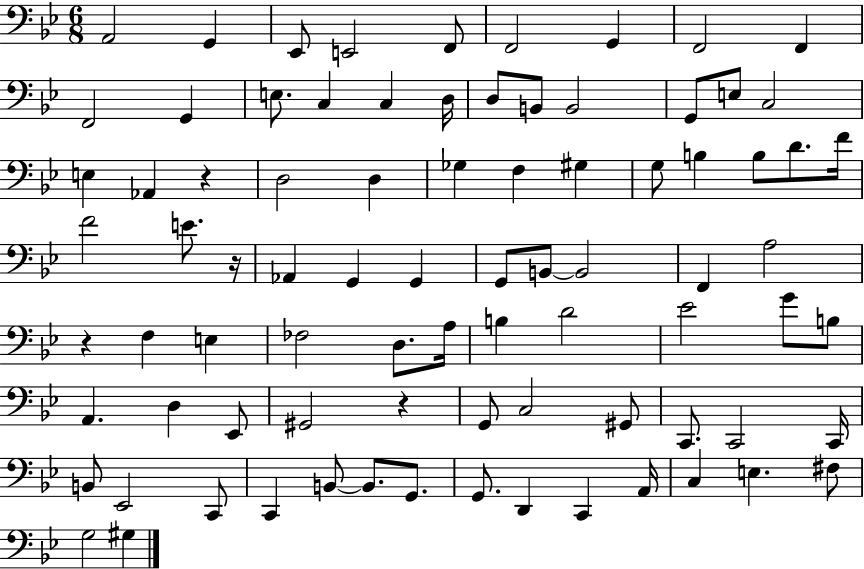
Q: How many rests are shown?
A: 4